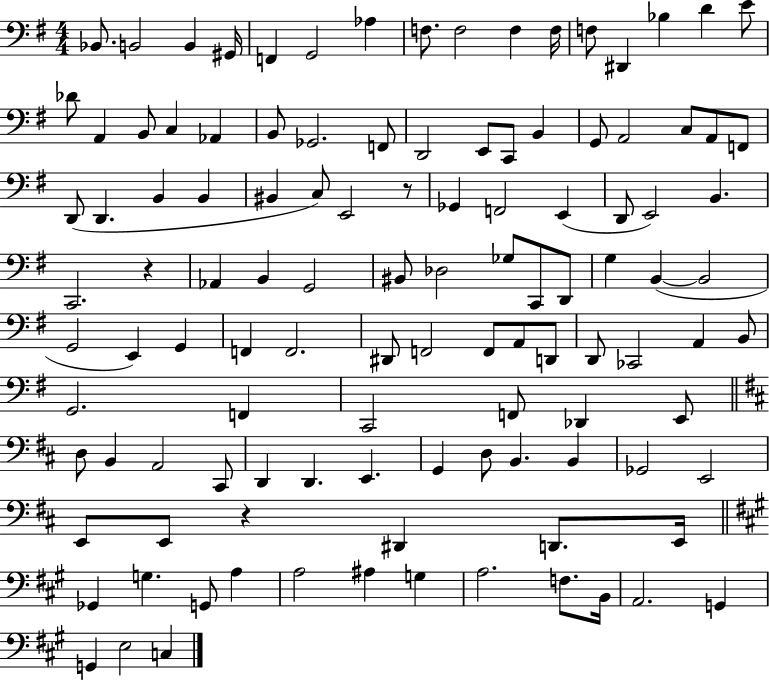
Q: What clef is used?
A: bass